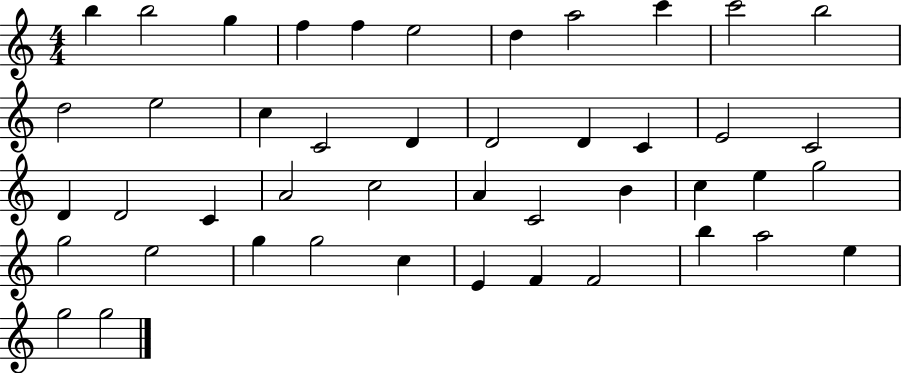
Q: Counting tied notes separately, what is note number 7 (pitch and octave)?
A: D5